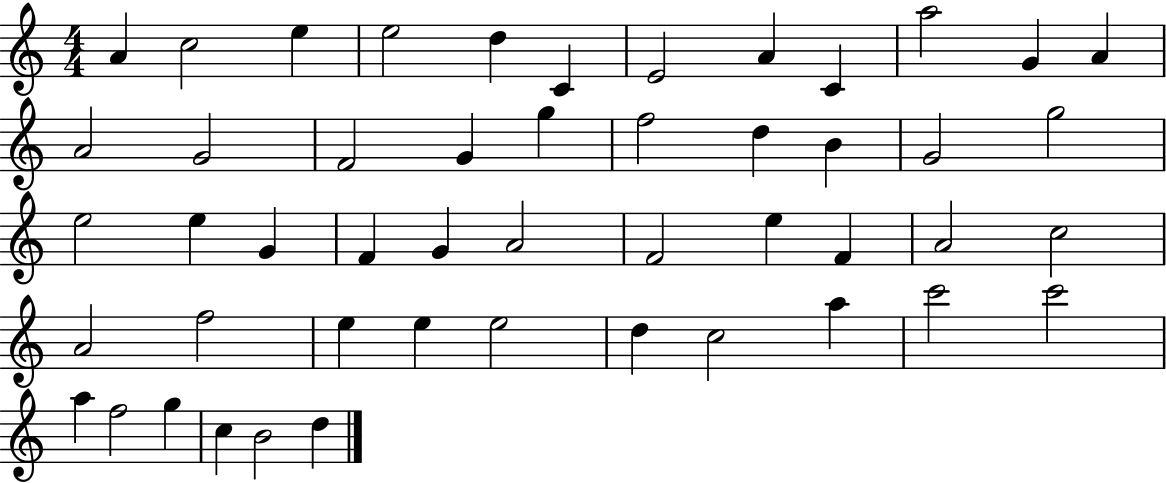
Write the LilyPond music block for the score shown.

{
  \clef treble
  \numericTimeSignature
  \time 4/4
  \key c \major
  a'4 c''2 e''4 | e''2 d''4 c'4 | e'2 a'4 c'4 | a''2 g'4 a'4 | \break a'2 g'2 | f'2 g'4 g''4 | f''2 d''4 b'4 | g'2 g''2 | \break e''2 e''4 g'4 | f'4 g'4 a'2 | f'2 e''4 f'4 | a'2 c''2 | \break a'2 f''2 | e''4 e''4 e''2 | d''4 c''2 a''4 | c'''2 c'''2 | \break a''4 f''2 g''4 | c''4 b'2 d''4 | \bar "|."
}